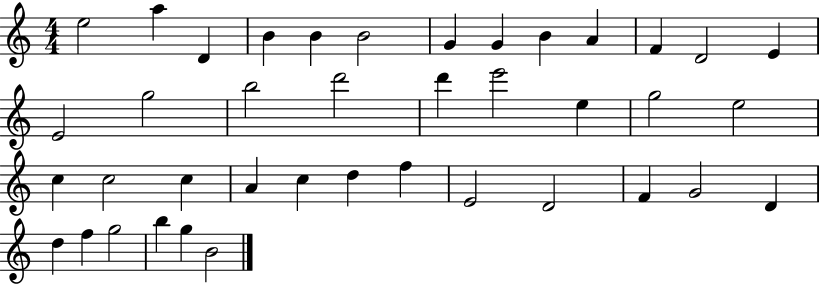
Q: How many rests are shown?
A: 0